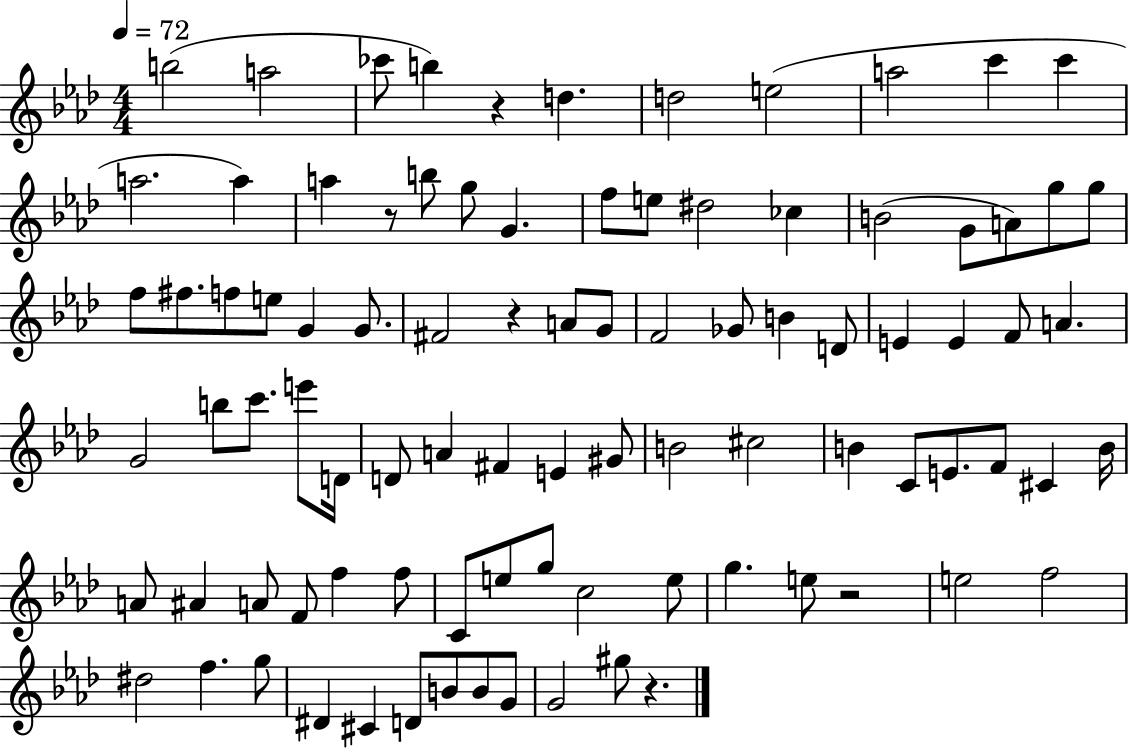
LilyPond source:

{
  \clef treble
  \numericTimeSignature
  \time 4/4
  \key aes \major
  \tempo 4 = 72
  b''2( a''2 | ces'''8 b''4) r4 d''4. | d''2 e''2( | a''2 c'''4 c'''4 | \break a''2. a''4) | a''4 r8 b''8 g''8 g'4. | f''8 e''8 dis''2 ces''4 | b'2( g'8 a'8) g''8 g''8 | \break f''8 fis''8. f''8 e''8 g'4 g'8. | fis'2 r4 a'8 g'8 | f'2 ges'8 b'4 d'8 | e'4 e'4 f'8 a'4. | \break g'2 b''8 c'''8. e'''8 d'16 | d'8 a'4 fis'4 e'4 gis'8 | b'2 cis''2 | b'4 c'8 e'8. f'8 cis'4 b'16 | \break a'8 ais'4 a'8 f'8 f''4 f''8 | c'8 e''8 g''8 c''2 e''8 | g''4. e''8 r2 | e''2 f''2 | \break dis''2 f''4. g''8 | dis'4 cis'4 d'8 b'8 b'8 g'8 | g'2 gis''8 r4. | \bar "|."
}